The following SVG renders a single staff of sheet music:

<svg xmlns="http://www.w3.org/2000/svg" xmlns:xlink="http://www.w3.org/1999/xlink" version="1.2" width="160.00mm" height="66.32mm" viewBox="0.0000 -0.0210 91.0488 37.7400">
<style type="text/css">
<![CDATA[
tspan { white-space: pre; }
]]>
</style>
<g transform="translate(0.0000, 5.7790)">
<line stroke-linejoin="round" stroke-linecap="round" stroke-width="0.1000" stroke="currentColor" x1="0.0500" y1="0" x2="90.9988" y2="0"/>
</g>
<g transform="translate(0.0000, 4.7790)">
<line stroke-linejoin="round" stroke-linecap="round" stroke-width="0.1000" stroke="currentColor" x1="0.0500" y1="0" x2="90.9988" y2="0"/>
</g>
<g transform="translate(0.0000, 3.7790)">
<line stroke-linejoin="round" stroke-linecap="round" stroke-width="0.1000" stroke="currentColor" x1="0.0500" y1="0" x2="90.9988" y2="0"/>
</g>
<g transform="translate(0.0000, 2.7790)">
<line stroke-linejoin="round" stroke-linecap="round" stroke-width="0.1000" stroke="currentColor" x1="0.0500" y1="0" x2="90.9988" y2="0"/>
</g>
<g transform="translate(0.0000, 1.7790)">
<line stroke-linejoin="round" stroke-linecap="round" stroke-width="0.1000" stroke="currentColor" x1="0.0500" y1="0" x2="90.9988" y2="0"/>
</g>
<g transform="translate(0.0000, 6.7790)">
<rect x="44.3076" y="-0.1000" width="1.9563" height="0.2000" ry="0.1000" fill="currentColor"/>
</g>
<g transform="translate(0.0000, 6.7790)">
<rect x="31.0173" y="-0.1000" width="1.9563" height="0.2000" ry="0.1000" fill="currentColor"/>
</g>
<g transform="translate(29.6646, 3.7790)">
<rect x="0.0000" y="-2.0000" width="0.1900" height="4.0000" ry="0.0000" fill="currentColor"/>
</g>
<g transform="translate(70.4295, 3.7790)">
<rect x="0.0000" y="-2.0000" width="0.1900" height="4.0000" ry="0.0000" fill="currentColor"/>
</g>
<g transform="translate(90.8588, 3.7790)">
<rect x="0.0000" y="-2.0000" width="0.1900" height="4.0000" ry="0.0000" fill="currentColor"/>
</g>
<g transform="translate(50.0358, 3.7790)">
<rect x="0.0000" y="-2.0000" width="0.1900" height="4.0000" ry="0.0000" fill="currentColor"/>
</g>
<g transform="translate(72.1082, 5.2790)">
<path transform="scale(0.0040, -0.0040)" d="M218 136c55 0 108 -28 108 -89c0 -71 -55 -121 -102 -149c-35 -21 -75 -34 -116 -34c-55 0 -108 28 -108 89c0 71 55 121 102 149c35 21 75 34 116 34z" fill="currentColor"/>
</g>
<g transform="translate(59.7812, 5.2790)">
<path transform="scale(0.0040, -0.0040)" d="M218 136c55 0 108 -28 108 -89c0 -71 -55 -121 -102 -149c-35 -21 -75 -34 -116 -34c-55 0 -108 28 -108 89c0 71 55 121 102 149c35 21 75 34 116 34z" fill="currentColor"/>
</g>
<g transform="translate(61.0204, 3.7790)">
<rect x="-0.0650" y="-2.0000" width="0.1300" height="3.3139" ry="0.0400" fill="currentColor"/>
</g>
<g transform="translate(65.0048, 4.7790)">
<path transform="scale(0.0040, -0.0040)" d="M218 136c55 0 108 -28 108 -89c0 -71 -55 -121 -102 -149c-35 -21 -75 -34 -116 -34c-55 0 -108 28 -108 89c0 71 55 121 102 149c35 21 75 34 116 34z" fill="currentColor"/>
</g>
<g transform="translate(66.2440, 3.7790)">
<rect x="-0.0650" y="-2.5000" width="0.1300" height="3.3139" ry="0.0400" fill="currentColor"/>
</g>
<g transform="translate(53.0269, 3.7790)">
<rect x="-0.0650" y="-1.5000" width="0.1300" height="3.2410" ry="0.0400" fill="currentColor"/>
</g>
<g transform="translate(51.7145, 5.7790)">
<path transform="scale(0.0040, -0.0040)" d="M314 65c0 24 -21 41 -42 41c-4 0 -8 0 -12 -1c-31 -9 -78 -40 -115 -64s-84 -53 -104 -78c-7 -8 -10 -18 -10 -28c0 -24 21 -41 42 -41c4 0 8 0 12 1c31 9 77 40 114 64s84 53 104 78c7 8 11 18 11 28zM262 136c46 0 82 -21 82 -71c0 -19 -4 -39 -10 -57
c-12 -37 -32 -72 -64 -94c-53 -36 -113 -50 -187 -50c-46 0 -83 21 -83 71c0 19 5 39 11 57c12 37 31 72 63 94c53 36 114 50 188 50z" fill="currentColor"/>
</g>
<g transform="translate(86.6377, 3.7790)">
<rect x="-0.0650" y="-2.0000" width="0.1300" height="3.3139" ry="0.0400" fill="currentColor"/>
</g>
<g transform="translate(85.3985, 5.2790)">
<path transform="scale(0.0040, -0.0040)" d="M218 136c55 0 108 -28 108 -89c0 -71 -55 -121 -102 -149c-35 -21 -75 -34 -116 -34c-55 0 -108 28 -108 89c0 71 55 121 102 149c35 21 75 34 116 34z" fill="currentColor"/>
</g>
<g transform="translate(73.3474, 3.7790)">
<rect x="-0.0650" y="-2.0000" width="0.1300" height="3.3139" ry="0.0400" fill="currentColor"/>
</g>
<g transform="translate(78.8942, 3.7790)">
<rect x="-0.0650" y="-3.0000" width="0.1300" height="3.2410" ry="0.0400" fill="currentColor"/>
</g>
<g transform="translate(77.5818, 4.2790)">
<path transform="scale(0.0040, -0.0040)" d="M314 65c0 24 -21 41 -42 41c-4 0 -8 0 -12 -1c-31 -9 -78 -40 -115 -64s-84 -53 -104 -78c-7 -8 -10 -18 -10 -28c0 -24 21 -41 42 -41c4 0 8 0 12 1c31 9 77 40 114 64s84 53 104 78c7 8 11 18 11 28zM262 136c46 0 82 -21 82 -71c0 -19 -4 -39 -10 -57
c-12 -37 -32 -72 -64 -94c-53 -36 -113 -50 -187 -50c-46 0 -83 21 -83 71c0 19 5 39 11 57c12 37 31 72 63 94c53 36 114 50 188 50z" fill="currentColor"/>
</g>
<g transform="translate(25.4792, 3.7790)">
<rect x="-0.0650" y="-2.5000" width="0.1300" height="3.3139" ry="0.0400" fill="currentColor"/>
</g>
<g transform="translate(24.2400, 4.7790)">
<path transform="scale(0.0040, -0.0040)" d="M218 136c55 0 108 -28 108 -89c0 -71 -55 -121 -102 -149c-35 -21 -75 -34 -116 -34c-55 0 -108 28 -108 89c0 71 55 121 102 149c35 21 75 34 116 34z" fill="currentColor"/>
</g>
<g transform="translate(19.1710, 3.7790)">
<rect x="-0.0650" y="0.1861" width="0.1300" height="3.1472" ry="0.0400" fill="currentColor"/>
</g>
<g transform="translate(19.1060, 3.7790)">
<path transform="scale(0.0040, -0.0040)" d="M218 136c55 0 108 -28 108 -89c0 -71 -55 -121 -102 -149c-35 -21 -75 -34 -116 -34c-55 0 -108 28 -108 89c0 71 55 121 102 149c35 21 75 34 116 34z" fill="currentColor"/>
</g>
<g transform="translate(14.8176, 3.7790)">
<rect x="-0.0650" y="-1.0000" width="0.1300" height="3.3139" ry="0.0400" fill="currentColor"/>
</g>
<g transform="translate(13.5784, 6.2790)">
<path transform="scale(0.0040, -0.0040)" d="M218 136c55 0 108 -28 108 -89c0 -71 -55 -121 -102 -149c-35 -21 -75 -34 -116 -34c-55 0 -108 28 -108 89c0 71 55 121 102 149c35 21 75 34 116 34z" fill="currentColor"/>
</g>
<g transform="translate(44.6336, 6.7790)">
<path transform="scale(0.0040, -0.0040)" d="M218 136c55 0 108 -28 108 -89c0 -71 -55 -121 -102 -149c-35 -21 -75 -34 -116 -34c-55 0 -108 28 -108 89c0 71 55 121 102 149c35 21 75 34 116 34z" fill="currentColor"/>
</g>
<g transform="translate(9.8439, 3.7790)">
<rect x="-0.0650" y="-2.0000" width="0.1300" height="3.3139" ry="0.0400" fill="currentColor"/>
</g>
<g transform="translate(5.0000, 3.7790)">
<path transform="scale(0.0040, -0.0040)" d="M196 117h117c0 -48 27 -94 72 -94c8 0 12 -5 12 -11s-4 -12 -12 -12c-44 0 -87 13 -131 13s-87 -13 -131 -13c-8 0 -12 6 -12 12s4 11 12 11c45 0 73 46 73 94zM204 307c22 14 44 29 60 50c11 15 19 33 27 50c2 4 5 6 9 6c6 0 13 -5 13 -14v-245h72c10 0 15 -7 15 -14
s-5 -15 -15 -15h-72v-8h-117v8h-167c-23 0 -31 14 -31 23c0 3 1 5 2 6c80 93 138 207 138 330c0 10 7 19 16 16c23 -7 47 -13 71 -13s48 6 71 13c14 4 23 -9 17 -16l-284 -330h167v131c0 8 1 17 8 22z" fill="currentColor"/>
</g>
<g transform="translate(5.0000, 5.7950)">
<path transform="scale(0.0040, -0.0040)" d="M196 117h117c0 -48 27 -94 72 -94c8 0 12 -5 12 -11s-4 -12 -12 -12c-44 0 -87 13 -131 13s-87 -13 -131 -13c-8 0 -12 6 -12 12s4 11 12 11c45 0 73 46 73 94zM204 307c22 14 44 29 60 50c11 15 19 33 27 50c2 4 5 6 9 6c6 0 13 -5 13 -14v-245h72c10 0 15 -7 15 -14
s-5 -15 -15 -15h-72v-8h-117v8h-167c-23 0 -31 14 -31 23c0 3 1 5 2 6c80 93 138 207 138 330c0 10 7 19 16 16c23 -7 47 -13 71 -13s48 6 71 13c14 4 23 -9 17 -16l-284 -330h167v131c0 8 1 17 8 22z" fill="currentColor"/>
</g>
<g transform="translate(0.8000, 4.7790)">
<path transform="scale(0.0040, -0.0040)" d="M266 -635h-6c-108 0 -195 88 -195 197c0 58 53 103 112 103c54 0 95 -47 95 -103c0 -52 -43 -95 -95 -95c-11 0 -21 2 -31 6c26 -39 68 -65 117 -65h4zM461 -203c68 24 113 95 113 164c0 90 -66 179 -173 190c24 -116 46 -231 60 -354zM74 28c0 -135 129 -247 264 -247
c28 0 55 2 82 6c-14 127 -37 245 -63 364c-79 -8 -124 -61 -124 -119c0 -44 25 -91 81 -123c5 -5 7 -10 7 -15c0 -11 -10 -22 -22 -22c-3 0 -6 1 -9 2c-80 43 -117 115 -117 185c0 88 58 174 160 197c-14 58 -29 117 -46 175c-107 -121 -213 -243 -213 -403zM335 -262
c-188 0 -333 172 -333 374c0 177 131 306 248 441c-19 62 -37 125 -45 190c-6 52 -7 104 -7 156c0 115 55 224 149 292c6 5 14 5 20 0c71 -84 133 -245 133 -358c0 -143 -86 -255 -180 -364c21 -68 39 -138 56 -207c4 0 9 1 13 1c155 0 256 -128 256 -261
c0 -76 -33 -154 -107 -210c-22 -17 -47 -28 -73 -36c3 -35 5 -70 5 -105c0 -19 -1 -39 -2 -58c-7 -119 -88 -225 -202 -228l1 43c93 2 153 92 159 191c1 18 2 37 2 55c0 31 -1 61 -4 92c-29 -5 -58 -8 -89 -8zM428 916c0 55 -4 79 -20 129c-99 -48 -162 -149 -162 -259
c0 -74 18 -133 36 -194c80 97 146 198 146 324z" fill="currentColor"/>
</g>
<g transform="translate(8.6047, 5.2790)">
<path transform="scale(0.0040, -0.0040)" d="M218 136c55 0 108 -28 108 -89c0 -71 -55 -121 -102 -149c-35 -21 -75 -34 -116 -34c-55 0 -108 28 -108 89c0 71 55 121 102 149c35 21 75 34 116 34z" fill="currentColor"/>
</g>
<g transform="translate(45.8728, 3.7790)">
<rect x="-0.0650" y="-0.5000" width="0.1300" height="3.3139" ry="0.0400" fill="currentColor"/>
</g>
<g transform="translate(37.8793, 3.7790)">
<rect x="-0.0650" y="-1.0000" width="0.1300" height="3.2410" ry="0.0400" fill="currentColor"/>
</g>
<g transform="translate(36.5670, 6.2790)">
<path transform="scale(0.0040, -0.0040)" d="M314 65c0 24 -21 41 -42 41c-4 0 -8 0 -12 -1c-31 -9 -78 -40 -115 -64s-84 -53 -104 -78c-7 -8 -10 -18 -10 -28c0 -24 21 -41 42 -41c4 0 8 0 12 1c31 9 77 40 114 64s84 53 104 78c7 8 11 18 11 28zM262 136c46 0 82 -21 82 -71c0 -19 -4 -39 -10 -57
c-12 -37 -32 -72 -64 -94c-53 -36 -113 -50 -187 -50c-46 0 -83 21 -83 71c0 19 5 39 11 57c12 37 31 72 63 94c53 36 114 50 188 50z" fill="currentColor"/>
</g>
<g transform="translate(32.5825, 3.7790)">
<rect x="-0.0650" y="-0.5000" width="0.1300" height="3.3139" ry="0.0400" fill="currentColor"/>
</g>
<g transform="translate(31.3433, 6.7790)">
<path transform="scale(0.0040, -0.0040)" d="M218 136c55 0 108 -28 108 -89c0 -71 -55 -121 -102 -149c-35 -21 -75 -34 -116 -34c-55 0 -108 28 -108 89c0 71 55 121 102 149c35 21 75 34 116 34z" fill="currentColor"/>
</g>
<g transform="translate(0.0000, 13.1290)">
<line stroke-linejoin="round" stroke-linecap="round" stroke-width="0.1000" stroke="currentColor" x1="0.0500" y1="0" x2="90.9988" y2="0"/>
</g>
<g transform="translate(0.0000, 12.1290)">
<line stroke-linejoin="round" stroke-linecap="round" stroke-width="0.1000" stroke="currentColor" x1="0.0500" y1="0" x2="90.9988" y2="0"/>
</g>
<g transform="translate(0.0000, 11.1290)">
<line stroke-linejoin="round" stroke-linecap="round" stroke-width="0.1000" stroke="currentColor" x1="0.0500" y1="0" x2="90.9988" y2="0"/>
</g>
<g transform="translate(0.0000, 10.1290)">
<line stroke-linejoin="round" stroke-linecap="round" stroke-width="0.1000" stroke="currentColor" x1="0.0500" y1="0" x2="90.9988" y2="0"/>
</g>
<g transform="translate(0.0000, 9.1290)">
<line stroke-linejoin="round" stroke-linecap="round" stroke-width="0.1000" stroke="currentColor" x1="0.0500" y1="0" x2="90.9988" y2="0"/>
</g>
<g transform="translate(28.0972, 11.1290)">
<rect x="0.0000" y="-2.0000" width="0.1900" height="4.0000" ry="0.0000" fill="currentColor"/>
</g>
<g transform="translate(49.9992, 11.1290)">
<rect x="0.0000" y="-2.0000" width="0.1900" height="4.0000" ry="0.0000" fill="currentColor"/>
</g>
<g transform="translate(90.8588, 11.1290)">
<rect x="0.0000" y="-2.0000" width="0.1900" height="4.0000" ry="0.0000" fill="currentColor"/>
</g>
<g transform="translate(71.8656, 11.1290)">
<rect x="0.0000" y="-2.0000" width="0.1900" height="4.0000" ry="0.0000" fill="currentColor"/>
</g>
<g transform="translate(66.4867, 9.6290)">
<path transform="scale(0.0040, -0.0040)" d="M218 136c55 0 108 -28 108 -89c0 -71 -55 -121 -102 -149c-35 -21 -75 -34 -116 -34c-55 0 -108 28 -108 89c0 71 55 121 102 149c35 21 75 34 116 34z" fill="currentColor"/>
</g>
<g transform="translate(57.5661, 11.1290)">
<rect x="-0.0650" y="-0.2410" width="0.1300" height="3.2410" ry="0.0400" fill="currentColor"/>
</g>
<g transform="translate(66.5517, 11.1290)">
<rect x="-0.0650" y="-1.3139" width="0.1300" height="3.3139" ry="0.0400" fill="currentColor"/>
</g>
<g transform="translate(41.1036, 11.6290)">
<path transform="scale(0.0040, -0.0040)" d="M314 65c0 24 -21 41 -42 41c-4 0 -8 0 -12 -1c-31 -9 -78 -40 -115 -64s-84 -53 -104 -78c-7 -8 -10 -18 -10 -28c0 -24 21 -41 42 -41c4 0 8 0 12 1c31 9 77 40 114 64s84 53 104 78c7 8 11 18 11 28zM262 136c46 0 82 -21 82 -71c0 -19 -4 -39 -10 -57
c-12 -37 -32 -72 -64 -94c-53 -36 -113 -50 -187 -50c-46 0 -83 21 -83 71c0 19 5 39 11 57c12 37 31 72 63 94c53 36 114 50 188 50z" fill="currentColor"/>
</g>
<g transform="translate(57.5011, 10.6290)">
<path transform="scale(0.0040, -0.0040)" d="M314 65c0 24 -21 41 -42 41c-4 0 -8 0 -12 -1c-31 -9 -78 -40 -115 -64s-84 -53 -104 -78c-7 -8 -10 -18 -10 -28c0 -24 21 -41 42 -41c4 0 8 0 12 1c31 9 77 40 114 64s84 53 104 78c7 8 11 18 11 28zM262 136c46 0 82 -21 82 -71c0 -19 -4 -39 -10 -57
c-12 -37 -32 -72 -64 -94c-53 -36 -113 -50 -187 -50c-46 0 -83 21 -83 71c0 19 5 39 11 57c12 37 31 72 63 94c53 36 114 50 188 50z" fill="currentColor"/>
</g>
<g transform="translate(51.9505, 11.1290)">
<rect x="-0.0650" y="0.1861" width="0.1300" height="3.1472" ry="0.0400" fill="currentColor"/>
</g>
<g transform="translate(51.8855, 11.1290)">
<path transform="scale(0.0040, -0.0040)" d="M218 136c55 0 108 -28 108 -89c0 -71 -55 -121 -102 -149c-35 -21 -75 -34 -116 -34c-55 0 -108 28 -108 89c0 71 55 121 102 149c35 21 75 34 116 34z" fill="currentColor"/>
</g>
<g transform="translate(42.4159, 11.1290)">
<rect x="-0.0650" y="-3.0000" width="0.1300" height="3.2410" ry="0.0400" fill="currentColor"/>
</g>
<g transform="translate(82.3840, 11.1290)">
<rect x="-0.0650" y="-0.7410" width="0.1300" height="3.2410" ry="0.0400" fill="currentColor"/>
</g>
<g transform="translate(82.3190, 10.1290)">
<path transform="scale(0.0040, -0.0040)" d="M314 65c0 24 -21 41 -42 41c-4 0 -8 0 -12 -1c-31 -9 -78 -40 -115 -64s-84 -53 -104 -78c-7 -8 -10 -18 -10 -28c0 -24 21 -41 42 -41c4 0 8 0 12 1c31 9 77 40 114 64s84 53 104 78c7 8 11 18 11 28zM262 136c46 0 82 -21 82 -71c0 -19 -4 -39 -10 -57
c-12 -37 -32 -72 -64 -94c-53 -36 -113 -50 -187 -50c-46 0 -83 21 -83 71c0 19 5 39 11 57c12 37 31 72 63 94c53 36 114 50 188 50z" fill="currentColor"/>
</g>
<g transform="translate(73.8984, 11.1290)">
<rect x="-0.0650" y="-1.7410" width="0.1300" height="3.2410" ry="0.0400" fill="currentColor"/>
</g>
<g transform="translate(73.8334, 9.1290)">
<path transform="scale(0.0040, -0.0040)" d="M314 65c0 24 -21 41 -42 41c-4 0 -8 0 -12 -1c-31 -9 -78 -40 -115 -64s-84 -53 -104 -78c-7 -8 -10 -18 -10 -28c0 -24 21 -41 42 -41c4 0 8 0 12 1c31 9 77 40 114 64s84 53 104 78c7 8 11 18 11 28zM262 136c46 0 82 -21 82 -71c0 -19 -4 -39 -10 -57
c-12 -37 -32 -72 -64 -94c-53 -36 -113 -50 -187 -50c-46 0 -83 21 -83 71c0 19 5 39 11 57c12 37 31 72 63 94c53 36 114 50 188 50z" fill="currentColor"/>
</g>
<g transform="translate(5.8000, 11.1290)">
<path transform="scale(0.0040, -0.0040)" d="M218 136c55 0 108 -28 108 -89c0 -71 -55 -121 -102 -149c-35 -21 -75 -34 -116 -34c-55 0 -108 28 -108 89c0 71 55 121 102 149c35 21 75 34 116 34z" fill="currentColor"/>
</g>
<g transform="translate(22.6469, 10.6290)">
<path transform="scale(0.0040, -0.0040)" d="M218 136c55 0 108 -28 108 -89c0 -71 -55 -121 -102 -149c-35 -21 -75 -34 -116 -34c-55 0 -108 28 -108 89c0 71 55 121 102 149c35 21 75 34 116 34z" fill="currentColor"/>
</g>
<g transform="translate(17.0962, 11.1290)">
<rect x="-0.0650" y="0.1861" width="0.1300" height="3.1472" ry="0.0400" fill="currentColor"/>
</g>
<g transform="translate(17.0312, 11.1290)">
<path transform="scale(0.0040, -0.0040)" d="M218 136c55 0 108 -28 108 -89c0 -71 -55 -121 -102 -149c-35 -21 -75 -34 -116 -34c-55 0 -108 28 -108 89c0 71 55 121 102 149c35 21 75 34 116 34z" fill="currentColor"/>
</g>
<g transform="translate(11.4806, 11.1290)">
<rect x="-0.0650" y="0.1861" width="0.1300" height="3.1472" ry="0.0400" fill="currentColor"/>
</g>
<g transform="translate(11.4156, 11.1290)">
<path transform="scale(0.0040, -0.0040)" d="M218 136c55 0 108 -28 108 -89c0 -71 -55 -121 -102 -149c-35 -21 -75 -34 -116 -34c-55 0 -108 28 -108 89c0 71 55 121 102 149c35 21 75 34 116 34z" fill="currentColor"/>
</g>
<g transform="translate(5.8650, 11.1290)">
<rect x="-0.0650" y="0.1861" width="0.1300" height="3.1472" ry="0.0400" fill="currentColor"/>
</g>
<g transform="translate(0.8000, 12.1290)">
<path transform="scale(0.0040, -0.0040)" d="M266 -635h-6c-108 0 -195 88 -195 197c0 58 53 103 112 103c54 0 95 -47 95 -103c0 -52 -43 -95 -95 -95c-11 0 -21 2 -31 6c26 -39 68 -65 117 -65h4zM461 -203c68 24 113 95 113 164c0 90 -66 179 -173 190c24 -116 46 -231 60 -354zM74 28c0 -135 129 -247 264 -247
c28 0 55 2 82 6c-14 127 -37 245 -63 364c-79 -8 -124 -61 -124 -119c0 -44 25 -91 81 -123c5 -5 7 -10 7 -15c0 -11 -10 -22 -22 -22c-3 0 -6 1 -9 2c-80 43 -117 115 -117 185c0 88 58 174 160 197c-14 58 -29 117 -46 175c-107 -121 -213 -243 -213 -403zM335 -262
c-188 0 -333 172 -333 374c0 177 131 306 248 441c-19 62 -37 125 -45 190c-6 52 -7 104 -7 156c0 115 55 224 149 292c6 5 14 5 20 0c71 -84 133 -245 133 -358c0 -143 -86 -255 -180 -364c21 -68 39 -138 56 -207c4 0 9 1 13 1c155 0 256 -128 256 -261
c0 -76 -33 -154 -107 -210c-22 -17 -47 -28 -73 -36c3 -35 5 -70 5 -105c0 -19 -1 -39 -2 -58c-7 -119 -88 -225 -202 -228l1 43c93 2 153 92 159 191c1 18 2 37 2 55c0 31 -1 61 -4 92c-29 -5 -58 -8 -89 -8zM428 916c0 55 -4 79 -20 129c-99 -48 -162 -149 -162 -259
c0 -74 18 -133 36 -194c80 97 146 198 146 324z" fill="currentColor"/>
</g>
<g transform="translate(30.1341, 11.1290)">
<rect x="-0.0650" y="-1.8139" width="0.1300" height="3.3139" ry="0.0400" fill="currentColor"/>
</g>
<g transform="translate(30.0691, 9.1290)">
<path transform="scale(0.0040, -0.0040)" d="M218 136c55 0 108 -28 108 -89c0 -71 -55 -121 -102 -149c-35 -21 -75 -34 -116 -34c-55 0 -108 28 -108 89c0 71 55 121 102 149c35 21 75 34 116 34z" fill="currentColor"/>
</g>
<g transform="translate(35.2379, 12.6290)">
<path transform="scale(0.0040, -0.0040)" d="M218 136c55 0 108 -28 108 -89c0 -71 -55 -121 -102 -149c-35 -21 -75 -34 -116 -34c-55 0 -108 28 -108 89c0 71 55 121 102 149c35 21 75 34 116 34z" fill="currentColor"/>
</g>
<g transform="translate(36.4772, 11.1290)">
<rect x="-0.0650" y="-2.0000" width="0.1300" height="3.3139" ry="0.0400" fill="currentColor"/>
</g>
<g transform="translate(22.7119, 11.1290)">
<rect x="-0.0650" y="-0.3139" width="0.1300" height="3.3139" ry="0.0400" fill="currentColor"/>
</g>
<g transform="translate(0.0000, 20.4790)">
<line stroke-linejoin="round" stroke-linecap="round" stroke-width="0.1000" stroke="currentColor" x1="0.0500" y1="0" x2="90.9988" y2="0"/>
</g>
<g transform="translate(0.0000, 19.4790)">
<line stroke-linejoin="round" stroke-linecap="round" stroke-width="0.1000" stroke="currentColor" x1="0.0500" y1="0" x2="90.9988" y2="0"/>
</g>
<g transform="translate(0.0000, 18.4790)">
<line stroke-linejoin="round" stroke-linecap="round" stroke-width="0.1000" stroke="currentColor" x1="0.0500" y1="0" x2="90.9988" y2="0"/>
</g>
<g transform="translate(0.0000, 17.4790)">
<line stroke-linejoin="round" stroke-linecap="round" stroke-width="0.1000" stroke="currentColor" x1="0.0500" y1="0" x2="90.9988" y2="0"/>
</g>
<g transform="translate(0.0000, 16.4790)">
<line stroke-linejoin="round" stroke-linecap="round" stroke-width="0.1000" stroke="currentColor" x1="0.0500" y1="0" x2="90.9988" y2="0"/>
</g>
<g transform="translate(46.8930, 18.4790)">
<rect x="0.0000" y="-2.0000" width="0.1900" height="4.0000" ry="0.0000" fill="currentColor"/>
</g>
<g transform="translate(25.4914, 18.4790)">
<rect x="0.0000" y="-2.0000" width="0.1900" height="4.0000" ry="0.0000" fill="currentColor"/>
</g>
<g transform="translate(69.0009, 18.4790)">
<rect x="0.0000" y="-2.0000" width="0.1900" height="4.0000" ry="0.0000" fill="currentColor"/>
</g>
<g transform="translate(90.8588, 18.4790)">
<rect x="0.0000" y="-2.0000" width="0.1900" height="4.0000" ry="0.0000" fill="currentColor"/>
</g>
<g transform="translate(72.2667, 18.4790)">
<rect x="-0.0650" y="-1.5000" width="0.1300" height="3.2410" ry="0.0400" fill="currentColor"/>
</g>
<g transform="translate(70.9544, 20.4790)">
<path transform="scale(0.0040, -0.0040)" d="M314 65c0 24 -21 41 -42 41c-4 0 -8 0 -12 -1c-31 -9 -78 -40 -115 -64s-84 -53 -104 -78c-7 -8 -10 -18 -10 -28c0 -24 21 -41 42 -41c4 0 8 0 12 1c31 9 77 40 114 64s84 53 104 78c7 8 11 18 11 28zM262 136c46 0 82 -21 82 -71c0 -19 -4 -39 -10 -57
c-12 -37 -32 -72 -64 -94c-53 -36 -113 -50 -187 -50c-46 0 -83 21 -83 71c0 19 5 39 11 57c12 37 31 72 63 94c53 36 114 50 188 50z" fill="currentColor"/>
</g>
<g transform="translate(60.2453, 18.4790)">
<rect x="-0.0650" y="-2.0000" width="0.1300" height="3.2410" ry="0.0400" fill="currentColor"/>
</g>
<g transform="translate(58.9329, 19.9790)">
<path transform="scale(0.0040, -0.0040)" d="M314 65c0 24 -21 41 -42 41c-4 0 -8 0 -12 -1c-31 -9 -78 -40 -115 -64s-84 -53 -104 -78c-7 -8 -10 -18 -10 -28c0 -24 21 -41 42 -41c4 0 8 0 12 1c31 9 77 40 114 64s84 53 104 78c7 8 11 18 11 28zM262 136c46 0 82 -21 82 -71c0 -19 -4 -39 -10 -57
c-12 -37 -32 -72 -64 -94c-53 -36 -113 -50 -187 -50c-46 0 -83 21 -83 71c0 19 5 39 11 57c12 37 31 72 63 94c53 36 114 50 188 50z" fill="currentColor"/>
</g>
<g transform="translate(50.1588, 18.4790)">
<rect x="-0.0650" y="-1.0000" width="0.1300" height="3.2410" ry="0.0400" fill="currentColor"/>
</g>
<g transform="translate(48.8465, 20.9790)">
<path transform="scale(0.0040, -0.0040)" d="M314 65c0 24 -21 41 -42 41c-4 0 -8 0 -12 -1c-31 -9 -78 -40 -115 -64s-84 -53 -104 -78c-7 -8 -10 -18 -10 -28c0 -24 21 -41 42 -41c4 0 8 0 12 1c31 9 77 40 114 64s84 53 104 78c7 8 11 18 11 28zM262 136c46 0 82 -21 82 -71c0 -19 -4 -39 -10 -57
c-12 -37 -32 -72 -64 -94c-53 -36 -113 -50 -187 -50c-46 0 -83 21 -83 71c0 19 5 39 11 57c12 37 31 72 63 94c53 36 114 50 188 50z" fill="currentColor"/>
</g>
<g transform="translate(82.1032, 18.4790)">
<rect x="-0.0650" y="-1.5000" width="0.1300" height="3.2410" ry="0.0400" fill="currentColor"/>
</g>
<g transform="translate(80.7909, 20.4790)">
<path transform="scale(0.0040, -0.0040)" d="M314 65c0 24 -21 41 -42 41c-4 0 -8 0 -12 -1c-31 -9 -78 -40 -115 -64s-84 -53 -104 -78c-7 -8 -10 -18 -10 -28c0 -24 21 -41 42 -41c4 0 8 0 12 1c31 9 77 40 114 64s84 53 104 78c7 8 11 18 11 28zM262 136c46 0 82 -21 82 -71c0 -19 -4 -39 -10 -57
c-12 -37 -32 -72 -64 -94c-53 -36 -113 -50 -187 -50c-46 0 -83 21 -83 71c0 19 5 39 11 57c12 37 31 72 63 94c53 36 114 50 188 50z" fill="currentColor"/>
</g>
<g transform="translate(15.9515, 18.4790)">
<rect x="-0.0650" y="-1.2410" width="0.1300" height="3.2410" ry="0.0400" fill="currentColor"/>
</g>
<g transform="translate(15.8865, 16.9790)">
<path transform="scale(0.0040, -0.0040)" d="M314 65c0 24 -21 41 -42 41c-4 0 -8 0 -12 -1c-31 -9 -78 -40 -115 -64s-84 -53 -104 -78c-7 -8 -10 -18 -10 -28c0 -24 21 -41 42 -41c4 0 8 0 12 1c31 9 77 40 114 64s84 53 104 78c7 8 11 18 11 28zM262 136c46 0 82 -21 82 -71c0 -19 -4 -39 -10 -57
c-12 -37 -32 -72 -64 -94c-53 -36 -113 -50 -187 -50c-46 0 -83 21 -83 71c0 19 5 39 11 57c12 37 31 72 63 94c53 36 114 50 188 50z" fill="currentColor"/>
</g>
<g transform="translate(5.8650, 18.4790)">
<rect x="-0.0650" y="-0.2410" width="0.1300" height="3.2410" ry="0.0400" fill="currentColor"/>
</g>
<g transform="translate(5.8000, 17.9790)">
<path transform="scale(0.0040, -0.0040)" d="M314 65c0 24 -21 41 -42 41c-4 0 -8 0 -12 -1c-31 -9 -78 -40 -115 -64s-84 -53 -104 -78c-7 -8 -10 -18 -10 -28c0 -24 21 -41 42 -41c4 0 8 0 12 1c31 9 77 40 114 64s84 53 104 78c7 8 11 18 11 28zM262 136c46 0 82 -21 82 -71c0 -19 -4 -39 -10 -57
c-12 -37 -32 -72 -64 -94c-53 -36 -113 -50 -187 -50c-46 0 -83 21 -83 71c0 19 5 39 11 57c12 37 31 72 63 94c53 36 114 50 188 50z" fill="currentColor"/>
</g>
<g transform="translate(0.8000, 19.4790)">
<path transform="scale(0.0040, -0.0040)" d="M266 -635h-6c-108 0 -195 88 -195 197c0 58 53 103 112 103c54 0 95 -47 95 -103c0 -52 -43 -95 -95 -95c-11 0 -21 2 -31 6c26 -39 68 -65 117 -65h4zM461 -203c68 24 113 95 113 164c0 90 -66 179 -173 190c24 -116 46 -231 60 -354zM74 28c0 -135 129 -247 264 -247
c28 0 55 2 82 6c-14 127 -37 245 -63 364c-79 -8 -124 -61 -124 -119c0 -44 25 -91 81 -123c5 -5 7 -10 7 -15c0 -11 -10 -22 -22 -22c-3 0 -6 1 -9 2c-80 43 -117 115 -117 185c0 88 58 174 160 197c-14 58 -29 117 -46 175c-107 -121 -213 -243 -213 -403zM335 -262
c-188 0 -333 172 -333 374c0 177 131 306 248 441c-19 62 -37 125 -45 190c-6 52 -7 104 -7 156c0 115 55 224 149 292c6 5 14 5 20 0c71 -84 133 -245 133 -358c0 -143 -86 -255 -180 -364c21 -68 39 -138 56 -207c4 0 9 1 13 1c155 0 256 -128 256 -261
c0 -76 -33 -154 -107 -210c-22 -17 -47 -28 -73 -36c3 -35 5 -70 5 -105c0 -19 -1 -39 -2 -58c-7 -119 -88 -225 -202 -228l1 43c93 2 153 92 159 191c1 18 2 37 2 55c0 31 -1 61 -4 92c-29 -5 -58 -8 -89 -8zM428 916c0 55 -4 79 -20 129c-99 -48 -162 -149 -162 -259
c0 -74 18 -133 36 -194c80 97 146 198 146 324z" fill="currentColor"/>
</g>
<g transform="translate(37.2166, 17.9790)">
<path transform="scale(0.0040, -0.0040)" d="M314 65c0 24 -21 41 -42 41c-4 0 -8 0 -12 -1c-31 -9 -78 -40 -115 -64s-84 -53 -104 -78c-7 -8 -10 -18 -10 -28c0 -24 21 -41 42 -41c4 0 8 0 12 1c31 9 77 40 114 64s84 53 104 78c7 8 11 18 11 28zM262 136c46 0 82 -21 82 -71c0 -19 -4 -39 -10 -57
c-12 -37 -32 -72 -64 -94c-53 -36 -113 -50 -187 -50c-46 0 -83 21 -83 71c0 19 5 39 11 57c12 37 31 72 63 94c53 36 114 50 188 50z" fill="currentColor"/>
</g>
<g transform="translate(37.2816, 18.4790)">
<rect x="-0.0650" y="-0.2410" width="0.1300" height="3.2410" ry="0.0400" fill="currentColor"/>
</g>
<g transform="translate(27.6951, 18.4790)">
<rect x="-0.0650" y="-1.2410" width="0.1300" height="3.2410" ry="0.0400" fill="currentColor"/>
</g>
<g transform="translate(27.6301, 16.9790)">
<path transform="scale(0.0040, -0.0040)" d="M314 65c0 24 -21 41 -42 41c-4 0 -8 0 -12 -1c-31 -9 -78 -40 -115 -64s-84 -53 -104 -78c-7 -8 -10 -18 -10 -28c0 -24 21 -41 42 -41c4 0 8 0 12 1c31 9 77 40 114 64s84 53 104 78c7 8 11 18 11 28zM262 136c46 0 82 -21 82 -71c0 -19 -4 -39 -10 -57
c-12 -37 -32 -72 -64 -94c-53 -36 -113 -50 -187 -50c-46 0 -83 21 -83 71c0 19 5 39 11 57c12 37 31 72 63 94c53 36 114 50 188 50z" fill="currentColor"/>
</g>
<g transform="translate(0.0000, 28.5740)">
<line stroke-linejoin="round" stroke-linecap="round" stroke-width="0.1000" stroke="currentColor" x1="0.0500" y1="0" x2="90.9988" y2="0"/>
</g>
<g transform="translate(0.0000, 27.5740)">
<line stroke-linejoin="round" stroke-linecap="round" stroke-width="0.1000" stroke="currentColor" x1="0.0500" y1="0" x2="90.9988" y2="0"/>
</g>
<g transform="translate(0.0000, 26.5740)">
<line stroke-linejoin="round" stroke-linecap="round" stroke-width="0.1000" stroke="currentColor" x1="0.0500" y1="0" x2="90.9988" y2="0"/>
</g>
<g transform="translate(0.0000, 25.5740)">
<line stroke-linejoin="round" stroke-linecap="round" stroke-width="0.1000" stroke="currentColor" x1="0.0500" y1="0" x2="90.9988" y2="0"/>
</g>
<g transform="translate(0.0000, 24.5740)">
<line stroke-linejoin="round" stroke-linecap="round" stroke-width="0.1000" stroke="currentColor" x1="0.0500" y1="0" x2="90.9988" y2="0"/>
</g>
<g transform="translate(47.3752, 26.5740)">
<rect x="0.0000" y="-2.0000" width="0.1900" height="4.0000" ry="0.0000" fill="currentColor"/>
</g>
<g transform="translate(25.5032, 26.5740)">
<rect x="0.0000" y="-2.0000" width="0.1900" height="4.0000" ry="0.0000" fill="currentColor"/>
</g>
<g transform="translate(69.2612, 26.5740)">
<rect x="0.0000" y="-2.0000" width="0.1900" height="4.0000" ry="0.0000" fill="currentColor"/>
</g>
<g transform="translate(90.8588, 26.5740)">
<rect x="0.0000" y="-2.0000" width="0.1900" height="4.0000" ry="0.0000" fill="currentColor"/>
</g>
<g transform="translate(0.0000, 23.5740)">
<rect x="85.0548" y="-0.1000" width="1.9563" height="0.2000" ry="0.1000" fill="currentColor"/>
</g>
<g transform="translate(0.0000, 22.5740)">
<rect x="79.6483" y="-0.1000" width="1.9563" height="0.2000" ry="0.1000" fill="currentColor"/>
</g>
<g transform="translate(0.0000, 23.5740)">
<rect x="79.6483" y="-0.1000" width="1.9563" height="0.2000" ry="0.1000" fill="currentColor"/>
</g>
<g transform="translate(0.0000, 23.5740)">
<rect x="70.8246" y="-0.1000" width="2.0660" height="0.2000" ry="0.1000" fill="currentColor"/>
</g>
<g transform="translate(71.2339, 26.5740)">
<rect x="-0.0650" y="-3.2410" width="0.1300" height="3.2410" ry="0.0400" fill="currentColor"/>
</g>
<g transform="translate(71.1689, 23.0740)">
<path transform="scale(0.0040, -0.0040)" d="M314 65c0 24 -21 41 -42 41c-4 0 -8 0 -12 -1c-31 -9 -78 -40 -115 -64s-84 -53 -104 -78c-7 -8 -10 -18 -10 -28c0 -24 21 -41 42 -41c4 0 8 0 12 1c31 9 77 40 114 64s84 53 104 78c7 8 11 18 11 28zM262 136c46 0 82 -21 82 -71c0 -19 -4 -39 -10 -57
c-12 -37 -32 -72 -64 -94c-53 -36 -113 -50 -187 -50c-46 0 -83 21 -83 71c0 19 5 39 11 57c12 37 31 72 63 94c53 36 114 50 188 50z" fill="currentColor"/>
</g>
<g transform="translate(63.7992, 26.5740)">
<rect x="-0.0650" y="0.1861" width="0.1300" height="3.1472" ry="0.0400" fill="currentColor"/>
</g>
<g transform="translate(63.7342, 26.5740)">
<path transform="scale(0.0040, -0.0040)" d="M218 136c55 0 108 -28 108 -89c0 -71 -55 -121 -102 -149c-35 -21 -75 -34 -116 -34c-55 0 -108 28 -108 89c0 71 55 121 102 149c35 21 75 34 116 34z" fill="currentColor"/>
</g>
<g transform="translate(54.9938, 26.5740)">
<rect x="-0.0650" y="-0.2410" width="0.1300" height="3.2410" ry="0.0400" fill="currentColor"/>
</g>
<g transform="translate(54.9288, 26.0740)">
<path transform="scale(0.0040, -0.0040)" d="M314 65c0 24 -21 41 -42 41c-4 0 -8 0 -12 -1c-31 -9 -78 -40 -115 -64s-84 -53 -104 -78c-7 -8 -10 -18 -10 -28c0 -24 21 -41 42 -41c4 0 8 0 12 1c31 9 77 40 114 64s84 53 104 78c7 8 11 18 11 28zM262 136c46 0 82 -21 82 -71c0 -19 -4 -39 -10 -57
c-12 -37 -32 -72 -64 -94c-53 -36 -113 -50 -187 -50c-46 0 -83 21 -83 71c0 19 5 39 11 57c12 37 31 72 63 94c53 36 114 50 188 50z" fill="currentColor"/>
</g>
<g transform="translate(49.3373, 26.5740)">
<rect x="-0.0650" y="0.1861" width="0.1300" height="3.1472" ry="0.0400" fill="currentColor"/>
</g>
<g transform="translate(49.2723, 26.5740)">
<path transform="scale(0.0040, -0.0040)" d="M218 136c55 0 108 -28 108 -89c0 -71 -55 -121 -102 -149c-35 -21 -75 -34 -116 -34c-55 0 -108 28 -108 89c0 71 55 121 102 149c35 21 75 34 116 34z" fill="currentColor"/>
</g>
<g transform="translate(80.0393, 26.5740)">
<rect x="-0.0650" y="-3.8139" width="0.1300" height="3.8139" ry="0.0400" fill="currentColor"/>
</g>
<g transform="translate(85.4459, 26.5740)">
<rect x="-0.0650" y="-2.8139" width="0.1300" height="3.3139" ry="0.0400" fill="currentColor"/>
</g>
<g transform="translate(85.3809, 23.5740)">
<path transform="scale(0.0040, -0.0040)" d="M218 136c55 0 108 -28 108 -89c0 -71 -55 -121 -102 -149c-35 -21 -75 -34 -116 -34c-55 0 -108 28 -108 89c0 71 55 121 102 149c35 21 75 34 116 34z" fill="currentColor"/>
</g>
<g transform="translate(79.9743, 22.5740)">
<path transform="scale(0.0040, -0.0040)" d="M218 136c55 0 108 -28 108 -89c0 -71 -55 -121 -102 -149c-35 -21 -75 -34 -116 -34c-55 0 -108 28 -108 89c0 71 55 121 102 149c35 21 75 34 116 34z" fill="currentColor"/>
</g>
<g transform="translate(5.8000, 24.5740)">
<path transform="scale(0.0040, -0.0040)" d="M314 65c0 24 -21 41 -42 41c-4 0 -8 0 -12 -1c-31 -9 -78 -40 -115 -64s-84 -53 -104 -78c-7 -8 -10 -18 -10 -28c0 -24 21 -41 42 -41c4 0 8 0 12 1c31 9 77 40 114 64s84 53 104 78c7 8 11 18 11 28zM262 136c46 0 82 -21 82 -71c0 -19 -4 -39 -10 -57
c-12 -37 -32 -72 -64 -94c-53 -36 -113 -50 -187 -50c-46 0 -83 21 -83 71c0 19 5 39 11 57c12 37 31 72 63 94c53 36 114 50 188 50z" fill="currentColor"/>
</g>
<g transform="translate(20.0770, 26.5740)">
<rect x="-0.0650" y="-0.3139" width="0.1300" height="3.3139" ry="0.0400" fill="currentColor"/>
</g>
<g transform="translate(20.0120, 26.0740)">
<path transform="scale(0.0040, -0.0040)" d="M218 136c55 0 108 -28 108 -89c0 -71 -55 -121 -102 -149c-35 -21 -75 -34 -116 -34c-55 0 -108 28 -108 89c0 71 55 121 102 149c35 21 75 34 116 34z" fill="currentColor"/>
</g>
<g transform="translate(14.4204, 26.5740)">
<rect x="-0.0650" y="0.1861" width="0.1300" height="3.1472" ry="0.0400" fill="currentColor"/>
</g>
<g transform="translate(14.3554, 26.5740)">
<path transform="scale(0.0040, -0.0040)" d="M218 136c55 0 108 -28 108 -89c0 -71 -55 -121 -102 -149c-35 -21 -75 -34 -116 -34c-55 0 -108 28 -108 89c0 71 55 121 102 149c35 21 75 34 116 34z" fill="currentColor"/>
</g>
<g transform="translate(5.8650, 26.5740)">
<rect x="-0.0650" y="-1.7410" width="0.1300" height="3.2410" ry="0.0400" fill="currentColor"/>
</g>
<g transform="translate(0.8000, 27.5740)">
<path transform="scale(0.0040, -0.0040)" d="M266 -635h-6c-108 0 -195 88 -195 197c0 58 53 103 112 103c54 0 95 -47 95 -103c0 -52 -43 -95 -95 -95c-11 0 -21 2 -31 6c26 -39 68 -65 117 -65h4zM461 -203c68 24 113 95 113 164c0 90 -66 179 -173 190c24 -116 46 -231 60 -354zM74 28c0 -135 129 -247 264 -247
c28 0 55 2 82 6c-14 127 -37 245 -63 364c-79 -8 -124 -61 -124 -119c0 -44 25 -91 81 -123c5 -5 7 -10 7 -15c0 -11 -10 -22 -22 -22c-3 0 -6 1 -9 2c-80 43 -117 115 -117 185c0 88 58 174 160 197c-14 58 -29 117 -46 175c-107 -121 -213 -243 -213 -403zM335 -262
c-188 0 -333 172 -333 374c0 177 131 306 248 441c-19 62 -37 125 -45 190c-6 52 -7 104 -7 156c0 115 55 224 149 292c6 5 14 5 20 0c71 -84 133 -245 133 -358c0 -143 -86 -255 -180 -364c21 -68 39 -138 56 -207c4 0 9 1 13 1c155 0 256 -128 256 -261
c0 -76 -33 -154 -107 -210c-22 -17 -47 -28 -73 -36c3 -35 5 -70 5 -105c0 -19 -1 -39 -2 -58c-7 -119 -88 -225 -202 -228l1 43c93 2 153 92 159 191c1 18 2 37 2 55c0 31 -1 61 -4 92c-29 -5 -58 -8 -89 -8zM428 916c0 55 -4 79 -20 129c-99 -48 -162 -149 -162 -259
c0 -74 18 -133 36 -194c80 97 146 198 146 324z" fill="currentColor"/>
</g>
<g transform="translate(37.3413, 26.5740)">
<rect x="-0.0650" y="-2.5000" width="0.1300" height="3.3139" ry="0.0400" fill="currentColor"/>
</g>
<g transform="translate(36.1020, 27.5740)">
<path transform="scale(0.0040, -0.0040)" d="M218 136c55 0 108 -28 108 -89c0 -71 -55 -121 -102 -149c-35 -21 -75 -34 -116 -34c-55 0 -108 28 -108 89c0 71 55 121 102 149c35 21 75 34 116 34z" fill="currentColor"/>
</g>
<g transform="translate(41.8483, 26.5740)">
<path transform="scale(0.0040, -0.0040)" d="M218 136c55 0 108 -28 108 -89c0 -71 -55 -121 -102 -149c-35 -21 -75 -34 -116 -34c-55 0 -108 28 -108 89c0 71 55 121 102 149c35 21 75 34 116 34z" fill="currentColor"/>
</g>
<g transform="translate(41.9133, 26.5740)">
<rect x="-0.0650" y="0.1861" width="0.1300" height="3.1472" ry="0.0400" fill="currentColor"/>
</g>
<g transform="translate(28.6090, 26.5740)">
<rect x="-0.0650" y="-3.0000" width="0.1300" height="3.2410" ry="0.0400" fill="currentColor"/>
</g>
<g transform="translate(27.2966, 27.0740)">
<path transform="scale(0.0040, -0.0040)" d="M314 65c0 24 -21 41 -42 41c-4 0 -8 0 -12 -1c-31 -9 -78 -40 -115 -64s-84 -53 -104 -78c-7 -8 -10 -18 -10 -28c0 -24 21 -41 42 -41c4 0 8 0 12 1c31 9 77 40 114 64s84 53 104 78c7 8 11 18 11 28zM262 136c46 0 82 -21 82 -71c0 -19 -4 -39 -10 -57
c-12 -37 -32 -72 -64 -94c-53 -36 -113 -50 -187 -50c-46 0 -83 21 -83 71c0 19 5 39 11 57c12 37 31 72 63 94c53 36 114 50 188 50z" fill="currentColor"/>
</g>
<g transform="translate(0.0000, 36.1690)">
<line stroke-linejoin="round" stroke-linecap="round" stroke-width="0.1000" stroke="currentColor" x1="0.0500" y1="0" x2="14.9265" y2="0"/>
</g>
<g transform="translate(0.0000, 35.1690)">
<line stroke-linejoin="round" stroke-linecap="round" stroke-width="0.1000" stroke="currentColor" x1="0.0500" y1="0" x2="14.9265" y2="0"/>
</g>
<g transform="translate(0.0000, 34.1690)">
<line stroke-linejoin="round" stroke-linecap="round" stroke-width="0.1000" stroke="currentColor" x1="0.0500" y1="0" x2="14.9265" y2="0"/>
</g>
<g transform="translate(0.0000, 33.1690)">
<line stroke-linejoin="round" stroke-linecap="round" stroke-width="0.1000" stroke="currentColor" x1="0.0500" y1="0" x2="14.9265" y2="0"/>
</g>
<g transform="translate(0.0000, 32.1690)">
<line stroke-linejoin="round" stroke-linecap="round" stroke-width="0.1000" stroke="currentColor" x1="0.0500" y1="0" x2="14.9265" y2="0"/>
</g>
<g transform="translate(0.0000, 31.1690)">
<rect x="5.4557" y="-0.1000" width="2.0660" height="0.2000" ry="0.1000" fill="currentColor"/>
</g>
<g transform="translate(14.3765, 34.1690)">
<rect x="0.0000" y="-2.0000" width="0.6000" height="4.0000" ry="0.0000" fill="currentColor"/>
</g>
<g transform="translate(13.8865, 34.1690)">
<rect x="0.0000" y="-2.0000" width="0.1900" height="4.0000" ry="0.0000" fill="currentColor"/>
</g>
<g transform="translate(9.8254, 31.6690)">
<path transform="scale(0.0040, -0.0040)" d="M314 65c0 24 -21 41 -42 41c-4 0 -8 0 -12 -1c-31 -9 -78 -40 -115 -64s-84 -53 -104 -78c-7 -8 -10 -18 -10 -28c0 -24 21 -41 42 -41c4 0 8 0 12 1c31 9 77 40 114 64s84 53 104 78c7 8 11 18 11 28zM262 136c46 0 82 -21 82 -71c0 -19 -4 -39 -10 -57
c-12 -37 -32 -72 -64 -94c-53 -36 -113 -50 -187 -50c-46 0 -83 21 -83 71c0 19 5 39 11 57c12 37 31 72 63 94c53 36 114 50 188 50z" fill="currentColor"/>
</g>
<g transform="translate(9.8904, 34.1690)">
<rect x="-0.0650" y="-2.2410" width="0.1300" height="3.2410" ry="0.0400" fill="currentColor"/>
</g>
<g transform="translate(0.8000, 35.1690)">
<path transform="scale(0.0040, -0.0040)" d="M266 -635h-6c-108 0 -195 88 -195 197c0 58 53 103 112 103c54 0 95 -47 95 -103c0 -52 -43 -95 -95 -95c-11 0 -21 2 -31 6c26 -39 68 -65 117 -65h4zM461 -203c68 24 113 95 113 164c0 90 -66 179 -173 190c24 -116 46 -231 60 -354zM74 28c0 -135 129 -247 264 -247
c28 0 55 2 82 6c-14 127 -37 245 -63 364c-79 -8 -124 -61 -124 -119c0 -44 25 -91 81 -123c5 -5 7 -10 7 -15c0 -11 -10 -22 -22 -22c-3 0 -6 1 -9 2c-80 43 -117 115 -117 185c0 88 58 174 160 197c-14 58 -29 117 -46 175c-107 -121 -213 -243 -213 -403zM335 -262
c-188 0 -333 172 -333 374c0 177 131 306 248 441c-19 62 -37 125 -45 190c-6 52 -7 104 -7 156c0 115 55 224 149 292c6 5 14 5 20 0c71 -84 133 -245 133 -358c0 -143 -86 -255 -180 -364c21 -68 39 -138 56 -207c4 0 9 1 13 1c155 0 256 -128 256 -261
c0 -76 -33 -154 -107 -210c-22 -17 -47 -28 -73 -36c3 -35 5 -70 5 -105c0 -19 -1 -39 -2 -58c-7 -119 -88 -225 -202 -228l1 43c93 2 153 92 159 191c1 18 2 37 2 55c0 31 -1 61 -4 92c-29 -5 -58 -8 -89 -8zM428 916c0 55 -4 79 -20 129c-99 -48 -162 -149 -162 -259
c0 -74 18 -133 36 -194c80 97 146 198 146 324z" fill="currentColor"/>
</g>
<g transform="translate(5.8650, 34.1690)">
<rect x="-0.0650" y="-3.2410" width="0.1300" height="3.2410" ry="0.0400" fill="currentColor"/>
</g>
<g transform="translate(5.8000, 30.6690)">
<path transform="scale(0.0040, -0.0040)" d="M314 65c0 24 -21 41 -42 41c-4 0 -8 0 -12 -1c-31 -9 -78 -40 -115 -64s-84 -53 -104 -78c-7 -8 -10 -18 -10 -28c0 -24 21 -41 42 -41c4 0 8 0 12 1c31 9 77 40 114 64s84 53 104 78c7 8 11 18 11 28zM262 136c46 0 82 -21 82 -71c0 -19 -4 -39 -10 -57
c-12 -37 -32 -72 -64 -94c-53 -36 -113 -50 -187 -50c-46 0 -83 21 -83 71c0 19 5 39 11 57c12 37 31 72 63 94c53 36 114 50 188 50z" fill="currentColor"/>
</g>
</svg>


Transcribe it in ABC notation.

X:1
T:
M:4/4
L:1/8
K:C
F2 D2 B2 G2 | C2 D4 C2 | E4 F2 G2 | F2 A4 F2 |
B2 B2 B2 c2 | f2 F2 A4 | B2 c4 e2 | f4 d4 |
c4 e4 | e4 c4 | D4 F4 | E4 E4 |
f4 B2 c2 | A4 G2 B2 | B2 c4 B2 | b4 c'2 a2 |
b4 g4 |]